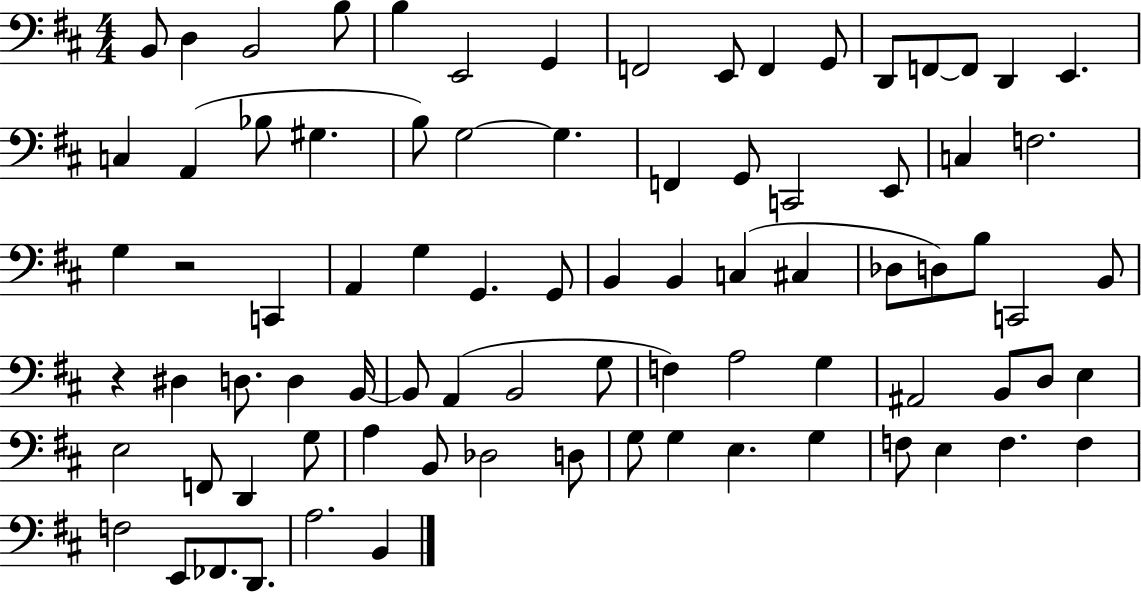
{
  \clef bass
  \numericTimeSignature
  \time 4/4
  \key d \major
  b,8 d4 b,2 b8 | b4 e,2 g,4 | f,2 e,8 f,4 g,8 | d,8 f,8~ f,8 d,4 e,4. | \break c4 a,4( bes8 gis4. | b8) g2~ g4. | f,4 g,8 c,2 e,8 | c4 f2. | \break g4 r2 c,4 | a,4 g4 g,4. g,8 | b,4 b,4 c4( cis4 | des8 d8) b8 c,2 b,8 | \break r4 dis4 d8. d4 b,16~ | b,8 a,4( b,2 g8 | f4) a2 g4 | ais,2 b,8 d8 e4 | \break e2 f,8 d,4 g8 | a4 b,8 des2 d8 | g8 g4 e4. g4 | f8 e4 f4. f4 | \break f2 e,8 fes,8. d,8. | a2. b,4 | \bar "|."
}